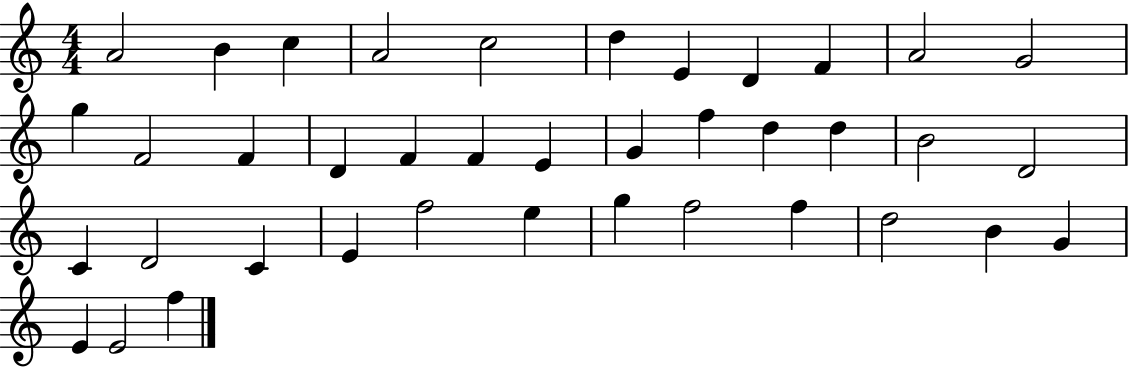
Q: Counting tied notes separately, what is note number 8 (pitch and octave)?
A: D4